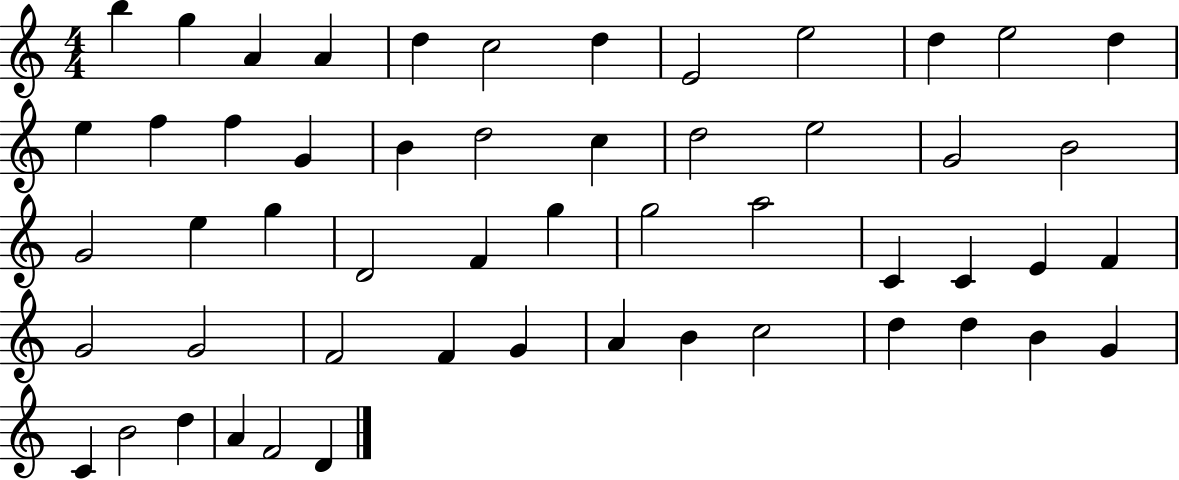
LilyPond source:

{
  \clef treble
  \numericTimeSignature
  \time 4/4
  \key c \major
  b''4 g''4 a'4 a'4 | d''4 c''2 d''4 | e'2 e''2 | d''4 e''2 d''4 | \break e''4 f''4 f''4 g'4 | b'4 d''2 c''4 | d''2 e''2 | g'2 b'2 | \break g'2 e''4 g''4 | d'2 f'4 g''4 | g''2 a''2 | c'4 c'4 e'4 f'4 | \break g'2 g'2 | f'2 f'4 g'4 | a'4 b'4 c''2 | d''4 d''4 b'4 g'4 | \break c'4 b'2 d''4 | a'4 f'2 d'4 | \bar "|."
}